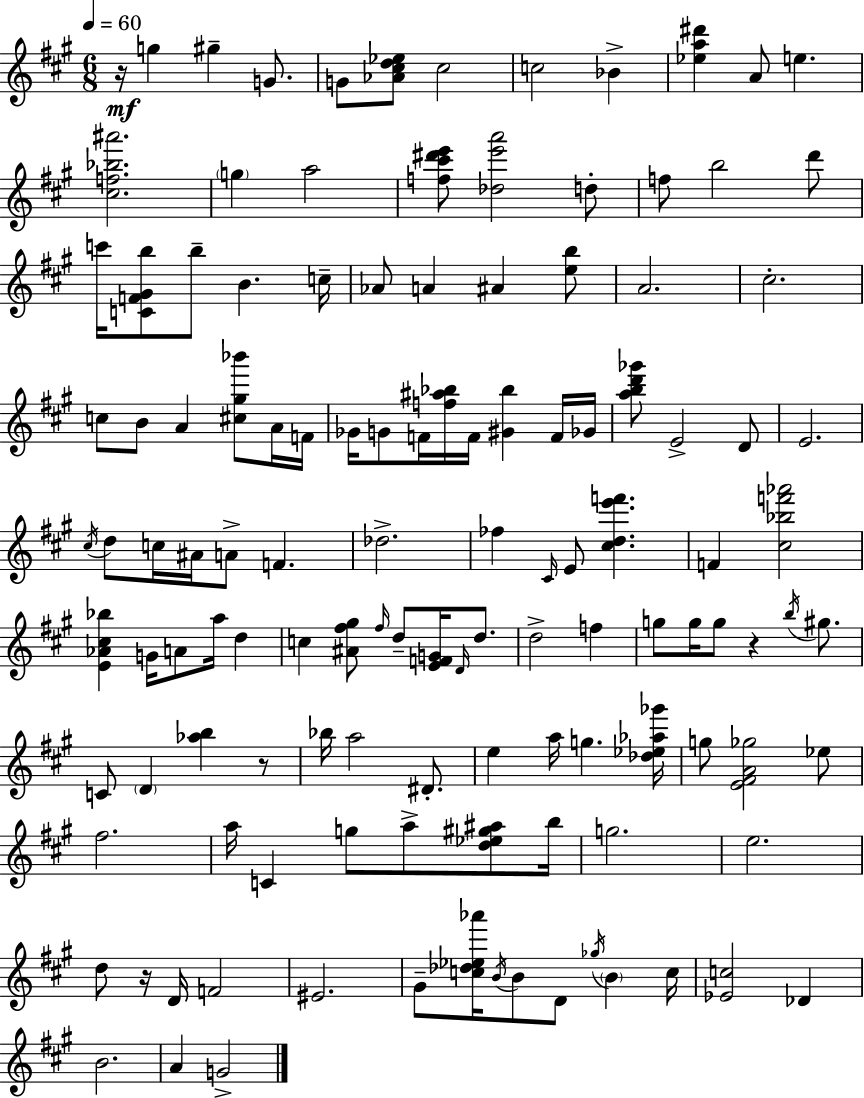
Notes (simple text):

R/s G5/q G#5/q G4/e. G4/e [Ab4,C#5,D5,Eb5]/e C#5/h C5/h Bb4/q [Eb5,A5,D#6]/q A4/e E5/q. [C#5,F5,Bb5,A#6]/h. G5/q A5/h [F5,C#6,D#6,E6]/e [Db5,E6,A6]/h D5/e F5/e B5/h D6/e C6/s [C4,F4,G#4,B5]/e B5/e B4/q. C5/s Ab4/e A4/q A#4/q [E5,B5]/e A4/h. C#5/h. C5/e B4/e A4/q [C#5,G#5,Bb6]/e A4/s F4/s Gb4/s G4/e F4/s [F5,A#5,Bb5]/s F4/s [G#4,Bb5]/q F4/s Gb4/s [A5,B5,D6,Gb6]/e E4/h D4/e E4/h. {C#5/s} D5/e C5/s A#4/s A4/e F4/q. Db5/h. Fb5/q {C#4/s} E4/e [C#5,D5,E6,F6]/q. F4/q [C#5,Bb5,F6,Ab6]/h [E4,Ab4,C#5,Bb5]/q G4/s A4/e A5/s D5/q C5/q [A#4,F#5,G#5]/e {F#5/s} D5/e [E4,F4,G4]/s {D4/s} D5/e. D5/h F5/q G5/e G5/s G5/e R/q {B5/s} G#5/e. C4/e D4/q [Ab5,B5]/q R/e Bb5/s A5/h D#4/e. E5/q A5/s G5/q. [Db5,Eb5,Ab5,Gb6]/s G5/e [E4,F#4,A4,Gb5]/h Eb5/e F#5/h. A5/s C4/q G5/e A5/e [D5,Eb5,G#5,A#5]/e B5/s G5/h. E5/h. D5/e R/s D4/s F4/h E#4/h. G#4/e [C5,Db5,Eb5,Ab6]/s {B4/s} B4/e D4/e {Gb5/s} B4/q C5/s [Eb4,C5]/h Db4/q B4/h. A4/q G4/h